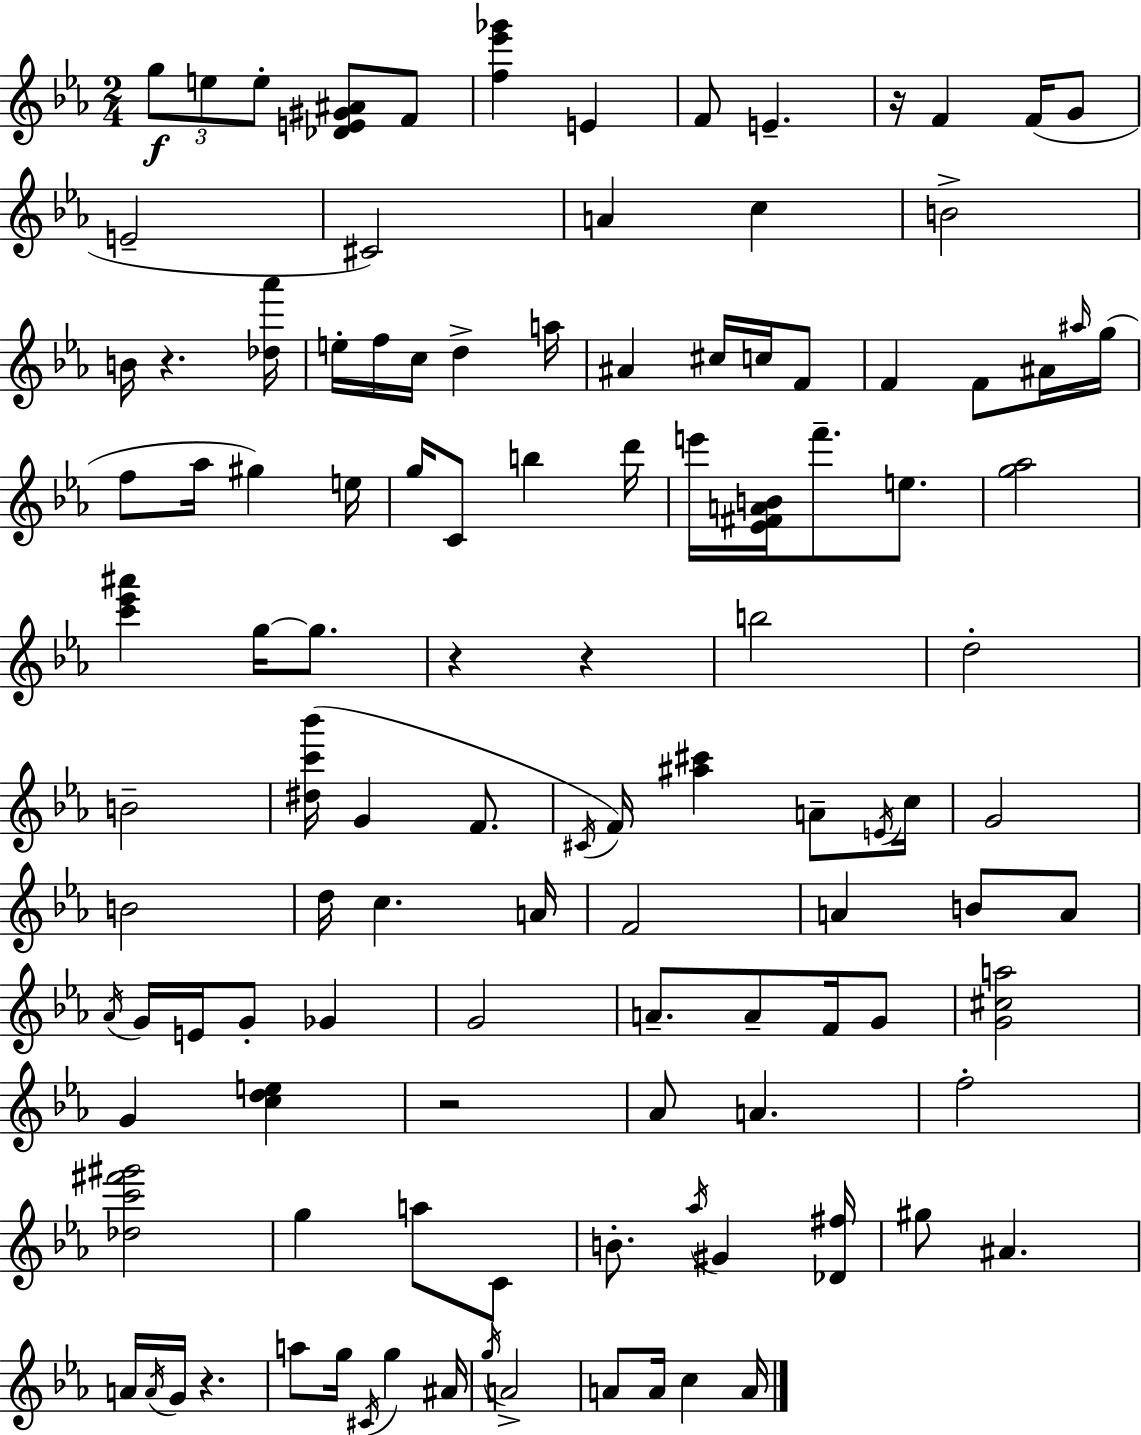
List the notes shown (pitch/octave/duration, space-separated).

3(G5/e E5/e E5/e) [Db4,E4,G#4,A#4]/e F4/e [F5,Eb6,Gb6]/q E4/q F4/e E4/q. R/s F4/q F4/s G4/e E4/h C#4/h A4/q C5/q B4/h B4/s R/q. [Db5,Ab6]/s E5/s F5/s C5/s D5/q A5/s A#4/q C#5/s C5/s F4/e F4/q F4/e A#4/s {A#5/s} G5/s F5/e Ab5/s G#5/q E5/s G5/s C4/e B5/q D6/s E6/s [Eb4,F#4,A4,B4]/s F6/e. E5/e. [G5,Ab5]/h [C6,Eb6,A#6]/q G5/s G5/e. R/q R/q B5/h D5/h B4/h [D#5,C6,Bb6]/s G4/q F4/e. {C#4/s} F4/s [A#5,C#6]/q A4/e {E4/s} C5/s G4/h B4/h D5/s C5/q. A4/s F4/h A4/q B4/e A4/e {Ab4/s} G4/s E4/s G4/e Gb4/q G4/h A4/e. A4/e F4/s G4/e [G4,C#5,A5]/h G4/q [C5,D5,E5]/q R/h Ab4/e A4/q. F5/h [Db5,C6,F#6,G#6]/h G5/q A5/e C4/e B4/e. {Ab5/s} G#4/q [Db4,F#5]/s G#5/e A#4/q. A4/s {A4/s} G4/s R/q. A5/e G5/s {C#4/s} G5/q A#4/s {G5/s} A4/h A4/e A4/s C5/q A4/s